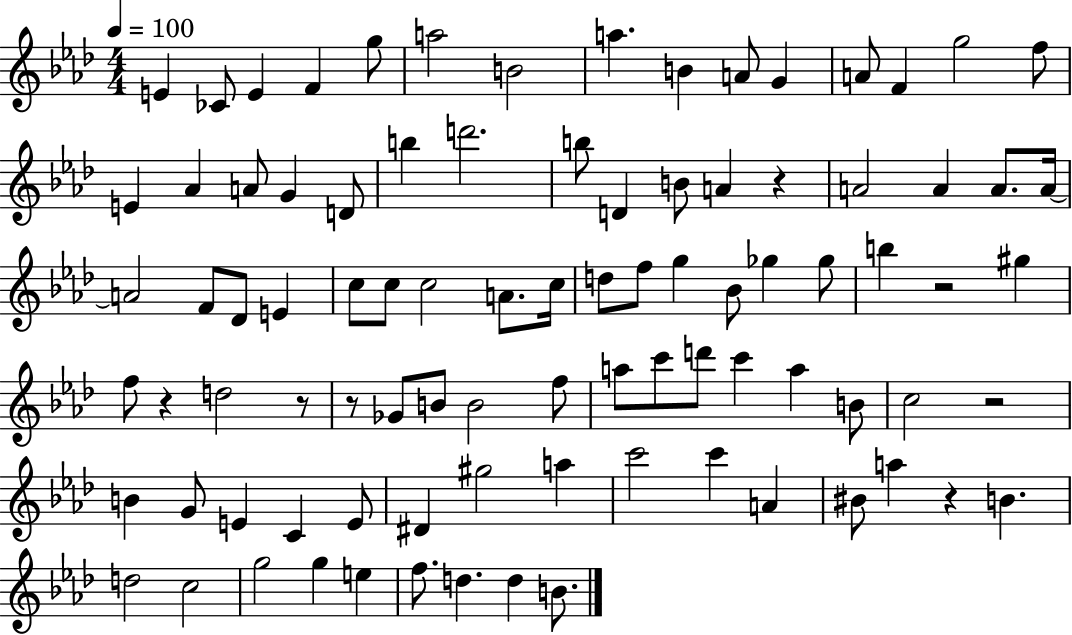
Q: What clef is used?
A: treble